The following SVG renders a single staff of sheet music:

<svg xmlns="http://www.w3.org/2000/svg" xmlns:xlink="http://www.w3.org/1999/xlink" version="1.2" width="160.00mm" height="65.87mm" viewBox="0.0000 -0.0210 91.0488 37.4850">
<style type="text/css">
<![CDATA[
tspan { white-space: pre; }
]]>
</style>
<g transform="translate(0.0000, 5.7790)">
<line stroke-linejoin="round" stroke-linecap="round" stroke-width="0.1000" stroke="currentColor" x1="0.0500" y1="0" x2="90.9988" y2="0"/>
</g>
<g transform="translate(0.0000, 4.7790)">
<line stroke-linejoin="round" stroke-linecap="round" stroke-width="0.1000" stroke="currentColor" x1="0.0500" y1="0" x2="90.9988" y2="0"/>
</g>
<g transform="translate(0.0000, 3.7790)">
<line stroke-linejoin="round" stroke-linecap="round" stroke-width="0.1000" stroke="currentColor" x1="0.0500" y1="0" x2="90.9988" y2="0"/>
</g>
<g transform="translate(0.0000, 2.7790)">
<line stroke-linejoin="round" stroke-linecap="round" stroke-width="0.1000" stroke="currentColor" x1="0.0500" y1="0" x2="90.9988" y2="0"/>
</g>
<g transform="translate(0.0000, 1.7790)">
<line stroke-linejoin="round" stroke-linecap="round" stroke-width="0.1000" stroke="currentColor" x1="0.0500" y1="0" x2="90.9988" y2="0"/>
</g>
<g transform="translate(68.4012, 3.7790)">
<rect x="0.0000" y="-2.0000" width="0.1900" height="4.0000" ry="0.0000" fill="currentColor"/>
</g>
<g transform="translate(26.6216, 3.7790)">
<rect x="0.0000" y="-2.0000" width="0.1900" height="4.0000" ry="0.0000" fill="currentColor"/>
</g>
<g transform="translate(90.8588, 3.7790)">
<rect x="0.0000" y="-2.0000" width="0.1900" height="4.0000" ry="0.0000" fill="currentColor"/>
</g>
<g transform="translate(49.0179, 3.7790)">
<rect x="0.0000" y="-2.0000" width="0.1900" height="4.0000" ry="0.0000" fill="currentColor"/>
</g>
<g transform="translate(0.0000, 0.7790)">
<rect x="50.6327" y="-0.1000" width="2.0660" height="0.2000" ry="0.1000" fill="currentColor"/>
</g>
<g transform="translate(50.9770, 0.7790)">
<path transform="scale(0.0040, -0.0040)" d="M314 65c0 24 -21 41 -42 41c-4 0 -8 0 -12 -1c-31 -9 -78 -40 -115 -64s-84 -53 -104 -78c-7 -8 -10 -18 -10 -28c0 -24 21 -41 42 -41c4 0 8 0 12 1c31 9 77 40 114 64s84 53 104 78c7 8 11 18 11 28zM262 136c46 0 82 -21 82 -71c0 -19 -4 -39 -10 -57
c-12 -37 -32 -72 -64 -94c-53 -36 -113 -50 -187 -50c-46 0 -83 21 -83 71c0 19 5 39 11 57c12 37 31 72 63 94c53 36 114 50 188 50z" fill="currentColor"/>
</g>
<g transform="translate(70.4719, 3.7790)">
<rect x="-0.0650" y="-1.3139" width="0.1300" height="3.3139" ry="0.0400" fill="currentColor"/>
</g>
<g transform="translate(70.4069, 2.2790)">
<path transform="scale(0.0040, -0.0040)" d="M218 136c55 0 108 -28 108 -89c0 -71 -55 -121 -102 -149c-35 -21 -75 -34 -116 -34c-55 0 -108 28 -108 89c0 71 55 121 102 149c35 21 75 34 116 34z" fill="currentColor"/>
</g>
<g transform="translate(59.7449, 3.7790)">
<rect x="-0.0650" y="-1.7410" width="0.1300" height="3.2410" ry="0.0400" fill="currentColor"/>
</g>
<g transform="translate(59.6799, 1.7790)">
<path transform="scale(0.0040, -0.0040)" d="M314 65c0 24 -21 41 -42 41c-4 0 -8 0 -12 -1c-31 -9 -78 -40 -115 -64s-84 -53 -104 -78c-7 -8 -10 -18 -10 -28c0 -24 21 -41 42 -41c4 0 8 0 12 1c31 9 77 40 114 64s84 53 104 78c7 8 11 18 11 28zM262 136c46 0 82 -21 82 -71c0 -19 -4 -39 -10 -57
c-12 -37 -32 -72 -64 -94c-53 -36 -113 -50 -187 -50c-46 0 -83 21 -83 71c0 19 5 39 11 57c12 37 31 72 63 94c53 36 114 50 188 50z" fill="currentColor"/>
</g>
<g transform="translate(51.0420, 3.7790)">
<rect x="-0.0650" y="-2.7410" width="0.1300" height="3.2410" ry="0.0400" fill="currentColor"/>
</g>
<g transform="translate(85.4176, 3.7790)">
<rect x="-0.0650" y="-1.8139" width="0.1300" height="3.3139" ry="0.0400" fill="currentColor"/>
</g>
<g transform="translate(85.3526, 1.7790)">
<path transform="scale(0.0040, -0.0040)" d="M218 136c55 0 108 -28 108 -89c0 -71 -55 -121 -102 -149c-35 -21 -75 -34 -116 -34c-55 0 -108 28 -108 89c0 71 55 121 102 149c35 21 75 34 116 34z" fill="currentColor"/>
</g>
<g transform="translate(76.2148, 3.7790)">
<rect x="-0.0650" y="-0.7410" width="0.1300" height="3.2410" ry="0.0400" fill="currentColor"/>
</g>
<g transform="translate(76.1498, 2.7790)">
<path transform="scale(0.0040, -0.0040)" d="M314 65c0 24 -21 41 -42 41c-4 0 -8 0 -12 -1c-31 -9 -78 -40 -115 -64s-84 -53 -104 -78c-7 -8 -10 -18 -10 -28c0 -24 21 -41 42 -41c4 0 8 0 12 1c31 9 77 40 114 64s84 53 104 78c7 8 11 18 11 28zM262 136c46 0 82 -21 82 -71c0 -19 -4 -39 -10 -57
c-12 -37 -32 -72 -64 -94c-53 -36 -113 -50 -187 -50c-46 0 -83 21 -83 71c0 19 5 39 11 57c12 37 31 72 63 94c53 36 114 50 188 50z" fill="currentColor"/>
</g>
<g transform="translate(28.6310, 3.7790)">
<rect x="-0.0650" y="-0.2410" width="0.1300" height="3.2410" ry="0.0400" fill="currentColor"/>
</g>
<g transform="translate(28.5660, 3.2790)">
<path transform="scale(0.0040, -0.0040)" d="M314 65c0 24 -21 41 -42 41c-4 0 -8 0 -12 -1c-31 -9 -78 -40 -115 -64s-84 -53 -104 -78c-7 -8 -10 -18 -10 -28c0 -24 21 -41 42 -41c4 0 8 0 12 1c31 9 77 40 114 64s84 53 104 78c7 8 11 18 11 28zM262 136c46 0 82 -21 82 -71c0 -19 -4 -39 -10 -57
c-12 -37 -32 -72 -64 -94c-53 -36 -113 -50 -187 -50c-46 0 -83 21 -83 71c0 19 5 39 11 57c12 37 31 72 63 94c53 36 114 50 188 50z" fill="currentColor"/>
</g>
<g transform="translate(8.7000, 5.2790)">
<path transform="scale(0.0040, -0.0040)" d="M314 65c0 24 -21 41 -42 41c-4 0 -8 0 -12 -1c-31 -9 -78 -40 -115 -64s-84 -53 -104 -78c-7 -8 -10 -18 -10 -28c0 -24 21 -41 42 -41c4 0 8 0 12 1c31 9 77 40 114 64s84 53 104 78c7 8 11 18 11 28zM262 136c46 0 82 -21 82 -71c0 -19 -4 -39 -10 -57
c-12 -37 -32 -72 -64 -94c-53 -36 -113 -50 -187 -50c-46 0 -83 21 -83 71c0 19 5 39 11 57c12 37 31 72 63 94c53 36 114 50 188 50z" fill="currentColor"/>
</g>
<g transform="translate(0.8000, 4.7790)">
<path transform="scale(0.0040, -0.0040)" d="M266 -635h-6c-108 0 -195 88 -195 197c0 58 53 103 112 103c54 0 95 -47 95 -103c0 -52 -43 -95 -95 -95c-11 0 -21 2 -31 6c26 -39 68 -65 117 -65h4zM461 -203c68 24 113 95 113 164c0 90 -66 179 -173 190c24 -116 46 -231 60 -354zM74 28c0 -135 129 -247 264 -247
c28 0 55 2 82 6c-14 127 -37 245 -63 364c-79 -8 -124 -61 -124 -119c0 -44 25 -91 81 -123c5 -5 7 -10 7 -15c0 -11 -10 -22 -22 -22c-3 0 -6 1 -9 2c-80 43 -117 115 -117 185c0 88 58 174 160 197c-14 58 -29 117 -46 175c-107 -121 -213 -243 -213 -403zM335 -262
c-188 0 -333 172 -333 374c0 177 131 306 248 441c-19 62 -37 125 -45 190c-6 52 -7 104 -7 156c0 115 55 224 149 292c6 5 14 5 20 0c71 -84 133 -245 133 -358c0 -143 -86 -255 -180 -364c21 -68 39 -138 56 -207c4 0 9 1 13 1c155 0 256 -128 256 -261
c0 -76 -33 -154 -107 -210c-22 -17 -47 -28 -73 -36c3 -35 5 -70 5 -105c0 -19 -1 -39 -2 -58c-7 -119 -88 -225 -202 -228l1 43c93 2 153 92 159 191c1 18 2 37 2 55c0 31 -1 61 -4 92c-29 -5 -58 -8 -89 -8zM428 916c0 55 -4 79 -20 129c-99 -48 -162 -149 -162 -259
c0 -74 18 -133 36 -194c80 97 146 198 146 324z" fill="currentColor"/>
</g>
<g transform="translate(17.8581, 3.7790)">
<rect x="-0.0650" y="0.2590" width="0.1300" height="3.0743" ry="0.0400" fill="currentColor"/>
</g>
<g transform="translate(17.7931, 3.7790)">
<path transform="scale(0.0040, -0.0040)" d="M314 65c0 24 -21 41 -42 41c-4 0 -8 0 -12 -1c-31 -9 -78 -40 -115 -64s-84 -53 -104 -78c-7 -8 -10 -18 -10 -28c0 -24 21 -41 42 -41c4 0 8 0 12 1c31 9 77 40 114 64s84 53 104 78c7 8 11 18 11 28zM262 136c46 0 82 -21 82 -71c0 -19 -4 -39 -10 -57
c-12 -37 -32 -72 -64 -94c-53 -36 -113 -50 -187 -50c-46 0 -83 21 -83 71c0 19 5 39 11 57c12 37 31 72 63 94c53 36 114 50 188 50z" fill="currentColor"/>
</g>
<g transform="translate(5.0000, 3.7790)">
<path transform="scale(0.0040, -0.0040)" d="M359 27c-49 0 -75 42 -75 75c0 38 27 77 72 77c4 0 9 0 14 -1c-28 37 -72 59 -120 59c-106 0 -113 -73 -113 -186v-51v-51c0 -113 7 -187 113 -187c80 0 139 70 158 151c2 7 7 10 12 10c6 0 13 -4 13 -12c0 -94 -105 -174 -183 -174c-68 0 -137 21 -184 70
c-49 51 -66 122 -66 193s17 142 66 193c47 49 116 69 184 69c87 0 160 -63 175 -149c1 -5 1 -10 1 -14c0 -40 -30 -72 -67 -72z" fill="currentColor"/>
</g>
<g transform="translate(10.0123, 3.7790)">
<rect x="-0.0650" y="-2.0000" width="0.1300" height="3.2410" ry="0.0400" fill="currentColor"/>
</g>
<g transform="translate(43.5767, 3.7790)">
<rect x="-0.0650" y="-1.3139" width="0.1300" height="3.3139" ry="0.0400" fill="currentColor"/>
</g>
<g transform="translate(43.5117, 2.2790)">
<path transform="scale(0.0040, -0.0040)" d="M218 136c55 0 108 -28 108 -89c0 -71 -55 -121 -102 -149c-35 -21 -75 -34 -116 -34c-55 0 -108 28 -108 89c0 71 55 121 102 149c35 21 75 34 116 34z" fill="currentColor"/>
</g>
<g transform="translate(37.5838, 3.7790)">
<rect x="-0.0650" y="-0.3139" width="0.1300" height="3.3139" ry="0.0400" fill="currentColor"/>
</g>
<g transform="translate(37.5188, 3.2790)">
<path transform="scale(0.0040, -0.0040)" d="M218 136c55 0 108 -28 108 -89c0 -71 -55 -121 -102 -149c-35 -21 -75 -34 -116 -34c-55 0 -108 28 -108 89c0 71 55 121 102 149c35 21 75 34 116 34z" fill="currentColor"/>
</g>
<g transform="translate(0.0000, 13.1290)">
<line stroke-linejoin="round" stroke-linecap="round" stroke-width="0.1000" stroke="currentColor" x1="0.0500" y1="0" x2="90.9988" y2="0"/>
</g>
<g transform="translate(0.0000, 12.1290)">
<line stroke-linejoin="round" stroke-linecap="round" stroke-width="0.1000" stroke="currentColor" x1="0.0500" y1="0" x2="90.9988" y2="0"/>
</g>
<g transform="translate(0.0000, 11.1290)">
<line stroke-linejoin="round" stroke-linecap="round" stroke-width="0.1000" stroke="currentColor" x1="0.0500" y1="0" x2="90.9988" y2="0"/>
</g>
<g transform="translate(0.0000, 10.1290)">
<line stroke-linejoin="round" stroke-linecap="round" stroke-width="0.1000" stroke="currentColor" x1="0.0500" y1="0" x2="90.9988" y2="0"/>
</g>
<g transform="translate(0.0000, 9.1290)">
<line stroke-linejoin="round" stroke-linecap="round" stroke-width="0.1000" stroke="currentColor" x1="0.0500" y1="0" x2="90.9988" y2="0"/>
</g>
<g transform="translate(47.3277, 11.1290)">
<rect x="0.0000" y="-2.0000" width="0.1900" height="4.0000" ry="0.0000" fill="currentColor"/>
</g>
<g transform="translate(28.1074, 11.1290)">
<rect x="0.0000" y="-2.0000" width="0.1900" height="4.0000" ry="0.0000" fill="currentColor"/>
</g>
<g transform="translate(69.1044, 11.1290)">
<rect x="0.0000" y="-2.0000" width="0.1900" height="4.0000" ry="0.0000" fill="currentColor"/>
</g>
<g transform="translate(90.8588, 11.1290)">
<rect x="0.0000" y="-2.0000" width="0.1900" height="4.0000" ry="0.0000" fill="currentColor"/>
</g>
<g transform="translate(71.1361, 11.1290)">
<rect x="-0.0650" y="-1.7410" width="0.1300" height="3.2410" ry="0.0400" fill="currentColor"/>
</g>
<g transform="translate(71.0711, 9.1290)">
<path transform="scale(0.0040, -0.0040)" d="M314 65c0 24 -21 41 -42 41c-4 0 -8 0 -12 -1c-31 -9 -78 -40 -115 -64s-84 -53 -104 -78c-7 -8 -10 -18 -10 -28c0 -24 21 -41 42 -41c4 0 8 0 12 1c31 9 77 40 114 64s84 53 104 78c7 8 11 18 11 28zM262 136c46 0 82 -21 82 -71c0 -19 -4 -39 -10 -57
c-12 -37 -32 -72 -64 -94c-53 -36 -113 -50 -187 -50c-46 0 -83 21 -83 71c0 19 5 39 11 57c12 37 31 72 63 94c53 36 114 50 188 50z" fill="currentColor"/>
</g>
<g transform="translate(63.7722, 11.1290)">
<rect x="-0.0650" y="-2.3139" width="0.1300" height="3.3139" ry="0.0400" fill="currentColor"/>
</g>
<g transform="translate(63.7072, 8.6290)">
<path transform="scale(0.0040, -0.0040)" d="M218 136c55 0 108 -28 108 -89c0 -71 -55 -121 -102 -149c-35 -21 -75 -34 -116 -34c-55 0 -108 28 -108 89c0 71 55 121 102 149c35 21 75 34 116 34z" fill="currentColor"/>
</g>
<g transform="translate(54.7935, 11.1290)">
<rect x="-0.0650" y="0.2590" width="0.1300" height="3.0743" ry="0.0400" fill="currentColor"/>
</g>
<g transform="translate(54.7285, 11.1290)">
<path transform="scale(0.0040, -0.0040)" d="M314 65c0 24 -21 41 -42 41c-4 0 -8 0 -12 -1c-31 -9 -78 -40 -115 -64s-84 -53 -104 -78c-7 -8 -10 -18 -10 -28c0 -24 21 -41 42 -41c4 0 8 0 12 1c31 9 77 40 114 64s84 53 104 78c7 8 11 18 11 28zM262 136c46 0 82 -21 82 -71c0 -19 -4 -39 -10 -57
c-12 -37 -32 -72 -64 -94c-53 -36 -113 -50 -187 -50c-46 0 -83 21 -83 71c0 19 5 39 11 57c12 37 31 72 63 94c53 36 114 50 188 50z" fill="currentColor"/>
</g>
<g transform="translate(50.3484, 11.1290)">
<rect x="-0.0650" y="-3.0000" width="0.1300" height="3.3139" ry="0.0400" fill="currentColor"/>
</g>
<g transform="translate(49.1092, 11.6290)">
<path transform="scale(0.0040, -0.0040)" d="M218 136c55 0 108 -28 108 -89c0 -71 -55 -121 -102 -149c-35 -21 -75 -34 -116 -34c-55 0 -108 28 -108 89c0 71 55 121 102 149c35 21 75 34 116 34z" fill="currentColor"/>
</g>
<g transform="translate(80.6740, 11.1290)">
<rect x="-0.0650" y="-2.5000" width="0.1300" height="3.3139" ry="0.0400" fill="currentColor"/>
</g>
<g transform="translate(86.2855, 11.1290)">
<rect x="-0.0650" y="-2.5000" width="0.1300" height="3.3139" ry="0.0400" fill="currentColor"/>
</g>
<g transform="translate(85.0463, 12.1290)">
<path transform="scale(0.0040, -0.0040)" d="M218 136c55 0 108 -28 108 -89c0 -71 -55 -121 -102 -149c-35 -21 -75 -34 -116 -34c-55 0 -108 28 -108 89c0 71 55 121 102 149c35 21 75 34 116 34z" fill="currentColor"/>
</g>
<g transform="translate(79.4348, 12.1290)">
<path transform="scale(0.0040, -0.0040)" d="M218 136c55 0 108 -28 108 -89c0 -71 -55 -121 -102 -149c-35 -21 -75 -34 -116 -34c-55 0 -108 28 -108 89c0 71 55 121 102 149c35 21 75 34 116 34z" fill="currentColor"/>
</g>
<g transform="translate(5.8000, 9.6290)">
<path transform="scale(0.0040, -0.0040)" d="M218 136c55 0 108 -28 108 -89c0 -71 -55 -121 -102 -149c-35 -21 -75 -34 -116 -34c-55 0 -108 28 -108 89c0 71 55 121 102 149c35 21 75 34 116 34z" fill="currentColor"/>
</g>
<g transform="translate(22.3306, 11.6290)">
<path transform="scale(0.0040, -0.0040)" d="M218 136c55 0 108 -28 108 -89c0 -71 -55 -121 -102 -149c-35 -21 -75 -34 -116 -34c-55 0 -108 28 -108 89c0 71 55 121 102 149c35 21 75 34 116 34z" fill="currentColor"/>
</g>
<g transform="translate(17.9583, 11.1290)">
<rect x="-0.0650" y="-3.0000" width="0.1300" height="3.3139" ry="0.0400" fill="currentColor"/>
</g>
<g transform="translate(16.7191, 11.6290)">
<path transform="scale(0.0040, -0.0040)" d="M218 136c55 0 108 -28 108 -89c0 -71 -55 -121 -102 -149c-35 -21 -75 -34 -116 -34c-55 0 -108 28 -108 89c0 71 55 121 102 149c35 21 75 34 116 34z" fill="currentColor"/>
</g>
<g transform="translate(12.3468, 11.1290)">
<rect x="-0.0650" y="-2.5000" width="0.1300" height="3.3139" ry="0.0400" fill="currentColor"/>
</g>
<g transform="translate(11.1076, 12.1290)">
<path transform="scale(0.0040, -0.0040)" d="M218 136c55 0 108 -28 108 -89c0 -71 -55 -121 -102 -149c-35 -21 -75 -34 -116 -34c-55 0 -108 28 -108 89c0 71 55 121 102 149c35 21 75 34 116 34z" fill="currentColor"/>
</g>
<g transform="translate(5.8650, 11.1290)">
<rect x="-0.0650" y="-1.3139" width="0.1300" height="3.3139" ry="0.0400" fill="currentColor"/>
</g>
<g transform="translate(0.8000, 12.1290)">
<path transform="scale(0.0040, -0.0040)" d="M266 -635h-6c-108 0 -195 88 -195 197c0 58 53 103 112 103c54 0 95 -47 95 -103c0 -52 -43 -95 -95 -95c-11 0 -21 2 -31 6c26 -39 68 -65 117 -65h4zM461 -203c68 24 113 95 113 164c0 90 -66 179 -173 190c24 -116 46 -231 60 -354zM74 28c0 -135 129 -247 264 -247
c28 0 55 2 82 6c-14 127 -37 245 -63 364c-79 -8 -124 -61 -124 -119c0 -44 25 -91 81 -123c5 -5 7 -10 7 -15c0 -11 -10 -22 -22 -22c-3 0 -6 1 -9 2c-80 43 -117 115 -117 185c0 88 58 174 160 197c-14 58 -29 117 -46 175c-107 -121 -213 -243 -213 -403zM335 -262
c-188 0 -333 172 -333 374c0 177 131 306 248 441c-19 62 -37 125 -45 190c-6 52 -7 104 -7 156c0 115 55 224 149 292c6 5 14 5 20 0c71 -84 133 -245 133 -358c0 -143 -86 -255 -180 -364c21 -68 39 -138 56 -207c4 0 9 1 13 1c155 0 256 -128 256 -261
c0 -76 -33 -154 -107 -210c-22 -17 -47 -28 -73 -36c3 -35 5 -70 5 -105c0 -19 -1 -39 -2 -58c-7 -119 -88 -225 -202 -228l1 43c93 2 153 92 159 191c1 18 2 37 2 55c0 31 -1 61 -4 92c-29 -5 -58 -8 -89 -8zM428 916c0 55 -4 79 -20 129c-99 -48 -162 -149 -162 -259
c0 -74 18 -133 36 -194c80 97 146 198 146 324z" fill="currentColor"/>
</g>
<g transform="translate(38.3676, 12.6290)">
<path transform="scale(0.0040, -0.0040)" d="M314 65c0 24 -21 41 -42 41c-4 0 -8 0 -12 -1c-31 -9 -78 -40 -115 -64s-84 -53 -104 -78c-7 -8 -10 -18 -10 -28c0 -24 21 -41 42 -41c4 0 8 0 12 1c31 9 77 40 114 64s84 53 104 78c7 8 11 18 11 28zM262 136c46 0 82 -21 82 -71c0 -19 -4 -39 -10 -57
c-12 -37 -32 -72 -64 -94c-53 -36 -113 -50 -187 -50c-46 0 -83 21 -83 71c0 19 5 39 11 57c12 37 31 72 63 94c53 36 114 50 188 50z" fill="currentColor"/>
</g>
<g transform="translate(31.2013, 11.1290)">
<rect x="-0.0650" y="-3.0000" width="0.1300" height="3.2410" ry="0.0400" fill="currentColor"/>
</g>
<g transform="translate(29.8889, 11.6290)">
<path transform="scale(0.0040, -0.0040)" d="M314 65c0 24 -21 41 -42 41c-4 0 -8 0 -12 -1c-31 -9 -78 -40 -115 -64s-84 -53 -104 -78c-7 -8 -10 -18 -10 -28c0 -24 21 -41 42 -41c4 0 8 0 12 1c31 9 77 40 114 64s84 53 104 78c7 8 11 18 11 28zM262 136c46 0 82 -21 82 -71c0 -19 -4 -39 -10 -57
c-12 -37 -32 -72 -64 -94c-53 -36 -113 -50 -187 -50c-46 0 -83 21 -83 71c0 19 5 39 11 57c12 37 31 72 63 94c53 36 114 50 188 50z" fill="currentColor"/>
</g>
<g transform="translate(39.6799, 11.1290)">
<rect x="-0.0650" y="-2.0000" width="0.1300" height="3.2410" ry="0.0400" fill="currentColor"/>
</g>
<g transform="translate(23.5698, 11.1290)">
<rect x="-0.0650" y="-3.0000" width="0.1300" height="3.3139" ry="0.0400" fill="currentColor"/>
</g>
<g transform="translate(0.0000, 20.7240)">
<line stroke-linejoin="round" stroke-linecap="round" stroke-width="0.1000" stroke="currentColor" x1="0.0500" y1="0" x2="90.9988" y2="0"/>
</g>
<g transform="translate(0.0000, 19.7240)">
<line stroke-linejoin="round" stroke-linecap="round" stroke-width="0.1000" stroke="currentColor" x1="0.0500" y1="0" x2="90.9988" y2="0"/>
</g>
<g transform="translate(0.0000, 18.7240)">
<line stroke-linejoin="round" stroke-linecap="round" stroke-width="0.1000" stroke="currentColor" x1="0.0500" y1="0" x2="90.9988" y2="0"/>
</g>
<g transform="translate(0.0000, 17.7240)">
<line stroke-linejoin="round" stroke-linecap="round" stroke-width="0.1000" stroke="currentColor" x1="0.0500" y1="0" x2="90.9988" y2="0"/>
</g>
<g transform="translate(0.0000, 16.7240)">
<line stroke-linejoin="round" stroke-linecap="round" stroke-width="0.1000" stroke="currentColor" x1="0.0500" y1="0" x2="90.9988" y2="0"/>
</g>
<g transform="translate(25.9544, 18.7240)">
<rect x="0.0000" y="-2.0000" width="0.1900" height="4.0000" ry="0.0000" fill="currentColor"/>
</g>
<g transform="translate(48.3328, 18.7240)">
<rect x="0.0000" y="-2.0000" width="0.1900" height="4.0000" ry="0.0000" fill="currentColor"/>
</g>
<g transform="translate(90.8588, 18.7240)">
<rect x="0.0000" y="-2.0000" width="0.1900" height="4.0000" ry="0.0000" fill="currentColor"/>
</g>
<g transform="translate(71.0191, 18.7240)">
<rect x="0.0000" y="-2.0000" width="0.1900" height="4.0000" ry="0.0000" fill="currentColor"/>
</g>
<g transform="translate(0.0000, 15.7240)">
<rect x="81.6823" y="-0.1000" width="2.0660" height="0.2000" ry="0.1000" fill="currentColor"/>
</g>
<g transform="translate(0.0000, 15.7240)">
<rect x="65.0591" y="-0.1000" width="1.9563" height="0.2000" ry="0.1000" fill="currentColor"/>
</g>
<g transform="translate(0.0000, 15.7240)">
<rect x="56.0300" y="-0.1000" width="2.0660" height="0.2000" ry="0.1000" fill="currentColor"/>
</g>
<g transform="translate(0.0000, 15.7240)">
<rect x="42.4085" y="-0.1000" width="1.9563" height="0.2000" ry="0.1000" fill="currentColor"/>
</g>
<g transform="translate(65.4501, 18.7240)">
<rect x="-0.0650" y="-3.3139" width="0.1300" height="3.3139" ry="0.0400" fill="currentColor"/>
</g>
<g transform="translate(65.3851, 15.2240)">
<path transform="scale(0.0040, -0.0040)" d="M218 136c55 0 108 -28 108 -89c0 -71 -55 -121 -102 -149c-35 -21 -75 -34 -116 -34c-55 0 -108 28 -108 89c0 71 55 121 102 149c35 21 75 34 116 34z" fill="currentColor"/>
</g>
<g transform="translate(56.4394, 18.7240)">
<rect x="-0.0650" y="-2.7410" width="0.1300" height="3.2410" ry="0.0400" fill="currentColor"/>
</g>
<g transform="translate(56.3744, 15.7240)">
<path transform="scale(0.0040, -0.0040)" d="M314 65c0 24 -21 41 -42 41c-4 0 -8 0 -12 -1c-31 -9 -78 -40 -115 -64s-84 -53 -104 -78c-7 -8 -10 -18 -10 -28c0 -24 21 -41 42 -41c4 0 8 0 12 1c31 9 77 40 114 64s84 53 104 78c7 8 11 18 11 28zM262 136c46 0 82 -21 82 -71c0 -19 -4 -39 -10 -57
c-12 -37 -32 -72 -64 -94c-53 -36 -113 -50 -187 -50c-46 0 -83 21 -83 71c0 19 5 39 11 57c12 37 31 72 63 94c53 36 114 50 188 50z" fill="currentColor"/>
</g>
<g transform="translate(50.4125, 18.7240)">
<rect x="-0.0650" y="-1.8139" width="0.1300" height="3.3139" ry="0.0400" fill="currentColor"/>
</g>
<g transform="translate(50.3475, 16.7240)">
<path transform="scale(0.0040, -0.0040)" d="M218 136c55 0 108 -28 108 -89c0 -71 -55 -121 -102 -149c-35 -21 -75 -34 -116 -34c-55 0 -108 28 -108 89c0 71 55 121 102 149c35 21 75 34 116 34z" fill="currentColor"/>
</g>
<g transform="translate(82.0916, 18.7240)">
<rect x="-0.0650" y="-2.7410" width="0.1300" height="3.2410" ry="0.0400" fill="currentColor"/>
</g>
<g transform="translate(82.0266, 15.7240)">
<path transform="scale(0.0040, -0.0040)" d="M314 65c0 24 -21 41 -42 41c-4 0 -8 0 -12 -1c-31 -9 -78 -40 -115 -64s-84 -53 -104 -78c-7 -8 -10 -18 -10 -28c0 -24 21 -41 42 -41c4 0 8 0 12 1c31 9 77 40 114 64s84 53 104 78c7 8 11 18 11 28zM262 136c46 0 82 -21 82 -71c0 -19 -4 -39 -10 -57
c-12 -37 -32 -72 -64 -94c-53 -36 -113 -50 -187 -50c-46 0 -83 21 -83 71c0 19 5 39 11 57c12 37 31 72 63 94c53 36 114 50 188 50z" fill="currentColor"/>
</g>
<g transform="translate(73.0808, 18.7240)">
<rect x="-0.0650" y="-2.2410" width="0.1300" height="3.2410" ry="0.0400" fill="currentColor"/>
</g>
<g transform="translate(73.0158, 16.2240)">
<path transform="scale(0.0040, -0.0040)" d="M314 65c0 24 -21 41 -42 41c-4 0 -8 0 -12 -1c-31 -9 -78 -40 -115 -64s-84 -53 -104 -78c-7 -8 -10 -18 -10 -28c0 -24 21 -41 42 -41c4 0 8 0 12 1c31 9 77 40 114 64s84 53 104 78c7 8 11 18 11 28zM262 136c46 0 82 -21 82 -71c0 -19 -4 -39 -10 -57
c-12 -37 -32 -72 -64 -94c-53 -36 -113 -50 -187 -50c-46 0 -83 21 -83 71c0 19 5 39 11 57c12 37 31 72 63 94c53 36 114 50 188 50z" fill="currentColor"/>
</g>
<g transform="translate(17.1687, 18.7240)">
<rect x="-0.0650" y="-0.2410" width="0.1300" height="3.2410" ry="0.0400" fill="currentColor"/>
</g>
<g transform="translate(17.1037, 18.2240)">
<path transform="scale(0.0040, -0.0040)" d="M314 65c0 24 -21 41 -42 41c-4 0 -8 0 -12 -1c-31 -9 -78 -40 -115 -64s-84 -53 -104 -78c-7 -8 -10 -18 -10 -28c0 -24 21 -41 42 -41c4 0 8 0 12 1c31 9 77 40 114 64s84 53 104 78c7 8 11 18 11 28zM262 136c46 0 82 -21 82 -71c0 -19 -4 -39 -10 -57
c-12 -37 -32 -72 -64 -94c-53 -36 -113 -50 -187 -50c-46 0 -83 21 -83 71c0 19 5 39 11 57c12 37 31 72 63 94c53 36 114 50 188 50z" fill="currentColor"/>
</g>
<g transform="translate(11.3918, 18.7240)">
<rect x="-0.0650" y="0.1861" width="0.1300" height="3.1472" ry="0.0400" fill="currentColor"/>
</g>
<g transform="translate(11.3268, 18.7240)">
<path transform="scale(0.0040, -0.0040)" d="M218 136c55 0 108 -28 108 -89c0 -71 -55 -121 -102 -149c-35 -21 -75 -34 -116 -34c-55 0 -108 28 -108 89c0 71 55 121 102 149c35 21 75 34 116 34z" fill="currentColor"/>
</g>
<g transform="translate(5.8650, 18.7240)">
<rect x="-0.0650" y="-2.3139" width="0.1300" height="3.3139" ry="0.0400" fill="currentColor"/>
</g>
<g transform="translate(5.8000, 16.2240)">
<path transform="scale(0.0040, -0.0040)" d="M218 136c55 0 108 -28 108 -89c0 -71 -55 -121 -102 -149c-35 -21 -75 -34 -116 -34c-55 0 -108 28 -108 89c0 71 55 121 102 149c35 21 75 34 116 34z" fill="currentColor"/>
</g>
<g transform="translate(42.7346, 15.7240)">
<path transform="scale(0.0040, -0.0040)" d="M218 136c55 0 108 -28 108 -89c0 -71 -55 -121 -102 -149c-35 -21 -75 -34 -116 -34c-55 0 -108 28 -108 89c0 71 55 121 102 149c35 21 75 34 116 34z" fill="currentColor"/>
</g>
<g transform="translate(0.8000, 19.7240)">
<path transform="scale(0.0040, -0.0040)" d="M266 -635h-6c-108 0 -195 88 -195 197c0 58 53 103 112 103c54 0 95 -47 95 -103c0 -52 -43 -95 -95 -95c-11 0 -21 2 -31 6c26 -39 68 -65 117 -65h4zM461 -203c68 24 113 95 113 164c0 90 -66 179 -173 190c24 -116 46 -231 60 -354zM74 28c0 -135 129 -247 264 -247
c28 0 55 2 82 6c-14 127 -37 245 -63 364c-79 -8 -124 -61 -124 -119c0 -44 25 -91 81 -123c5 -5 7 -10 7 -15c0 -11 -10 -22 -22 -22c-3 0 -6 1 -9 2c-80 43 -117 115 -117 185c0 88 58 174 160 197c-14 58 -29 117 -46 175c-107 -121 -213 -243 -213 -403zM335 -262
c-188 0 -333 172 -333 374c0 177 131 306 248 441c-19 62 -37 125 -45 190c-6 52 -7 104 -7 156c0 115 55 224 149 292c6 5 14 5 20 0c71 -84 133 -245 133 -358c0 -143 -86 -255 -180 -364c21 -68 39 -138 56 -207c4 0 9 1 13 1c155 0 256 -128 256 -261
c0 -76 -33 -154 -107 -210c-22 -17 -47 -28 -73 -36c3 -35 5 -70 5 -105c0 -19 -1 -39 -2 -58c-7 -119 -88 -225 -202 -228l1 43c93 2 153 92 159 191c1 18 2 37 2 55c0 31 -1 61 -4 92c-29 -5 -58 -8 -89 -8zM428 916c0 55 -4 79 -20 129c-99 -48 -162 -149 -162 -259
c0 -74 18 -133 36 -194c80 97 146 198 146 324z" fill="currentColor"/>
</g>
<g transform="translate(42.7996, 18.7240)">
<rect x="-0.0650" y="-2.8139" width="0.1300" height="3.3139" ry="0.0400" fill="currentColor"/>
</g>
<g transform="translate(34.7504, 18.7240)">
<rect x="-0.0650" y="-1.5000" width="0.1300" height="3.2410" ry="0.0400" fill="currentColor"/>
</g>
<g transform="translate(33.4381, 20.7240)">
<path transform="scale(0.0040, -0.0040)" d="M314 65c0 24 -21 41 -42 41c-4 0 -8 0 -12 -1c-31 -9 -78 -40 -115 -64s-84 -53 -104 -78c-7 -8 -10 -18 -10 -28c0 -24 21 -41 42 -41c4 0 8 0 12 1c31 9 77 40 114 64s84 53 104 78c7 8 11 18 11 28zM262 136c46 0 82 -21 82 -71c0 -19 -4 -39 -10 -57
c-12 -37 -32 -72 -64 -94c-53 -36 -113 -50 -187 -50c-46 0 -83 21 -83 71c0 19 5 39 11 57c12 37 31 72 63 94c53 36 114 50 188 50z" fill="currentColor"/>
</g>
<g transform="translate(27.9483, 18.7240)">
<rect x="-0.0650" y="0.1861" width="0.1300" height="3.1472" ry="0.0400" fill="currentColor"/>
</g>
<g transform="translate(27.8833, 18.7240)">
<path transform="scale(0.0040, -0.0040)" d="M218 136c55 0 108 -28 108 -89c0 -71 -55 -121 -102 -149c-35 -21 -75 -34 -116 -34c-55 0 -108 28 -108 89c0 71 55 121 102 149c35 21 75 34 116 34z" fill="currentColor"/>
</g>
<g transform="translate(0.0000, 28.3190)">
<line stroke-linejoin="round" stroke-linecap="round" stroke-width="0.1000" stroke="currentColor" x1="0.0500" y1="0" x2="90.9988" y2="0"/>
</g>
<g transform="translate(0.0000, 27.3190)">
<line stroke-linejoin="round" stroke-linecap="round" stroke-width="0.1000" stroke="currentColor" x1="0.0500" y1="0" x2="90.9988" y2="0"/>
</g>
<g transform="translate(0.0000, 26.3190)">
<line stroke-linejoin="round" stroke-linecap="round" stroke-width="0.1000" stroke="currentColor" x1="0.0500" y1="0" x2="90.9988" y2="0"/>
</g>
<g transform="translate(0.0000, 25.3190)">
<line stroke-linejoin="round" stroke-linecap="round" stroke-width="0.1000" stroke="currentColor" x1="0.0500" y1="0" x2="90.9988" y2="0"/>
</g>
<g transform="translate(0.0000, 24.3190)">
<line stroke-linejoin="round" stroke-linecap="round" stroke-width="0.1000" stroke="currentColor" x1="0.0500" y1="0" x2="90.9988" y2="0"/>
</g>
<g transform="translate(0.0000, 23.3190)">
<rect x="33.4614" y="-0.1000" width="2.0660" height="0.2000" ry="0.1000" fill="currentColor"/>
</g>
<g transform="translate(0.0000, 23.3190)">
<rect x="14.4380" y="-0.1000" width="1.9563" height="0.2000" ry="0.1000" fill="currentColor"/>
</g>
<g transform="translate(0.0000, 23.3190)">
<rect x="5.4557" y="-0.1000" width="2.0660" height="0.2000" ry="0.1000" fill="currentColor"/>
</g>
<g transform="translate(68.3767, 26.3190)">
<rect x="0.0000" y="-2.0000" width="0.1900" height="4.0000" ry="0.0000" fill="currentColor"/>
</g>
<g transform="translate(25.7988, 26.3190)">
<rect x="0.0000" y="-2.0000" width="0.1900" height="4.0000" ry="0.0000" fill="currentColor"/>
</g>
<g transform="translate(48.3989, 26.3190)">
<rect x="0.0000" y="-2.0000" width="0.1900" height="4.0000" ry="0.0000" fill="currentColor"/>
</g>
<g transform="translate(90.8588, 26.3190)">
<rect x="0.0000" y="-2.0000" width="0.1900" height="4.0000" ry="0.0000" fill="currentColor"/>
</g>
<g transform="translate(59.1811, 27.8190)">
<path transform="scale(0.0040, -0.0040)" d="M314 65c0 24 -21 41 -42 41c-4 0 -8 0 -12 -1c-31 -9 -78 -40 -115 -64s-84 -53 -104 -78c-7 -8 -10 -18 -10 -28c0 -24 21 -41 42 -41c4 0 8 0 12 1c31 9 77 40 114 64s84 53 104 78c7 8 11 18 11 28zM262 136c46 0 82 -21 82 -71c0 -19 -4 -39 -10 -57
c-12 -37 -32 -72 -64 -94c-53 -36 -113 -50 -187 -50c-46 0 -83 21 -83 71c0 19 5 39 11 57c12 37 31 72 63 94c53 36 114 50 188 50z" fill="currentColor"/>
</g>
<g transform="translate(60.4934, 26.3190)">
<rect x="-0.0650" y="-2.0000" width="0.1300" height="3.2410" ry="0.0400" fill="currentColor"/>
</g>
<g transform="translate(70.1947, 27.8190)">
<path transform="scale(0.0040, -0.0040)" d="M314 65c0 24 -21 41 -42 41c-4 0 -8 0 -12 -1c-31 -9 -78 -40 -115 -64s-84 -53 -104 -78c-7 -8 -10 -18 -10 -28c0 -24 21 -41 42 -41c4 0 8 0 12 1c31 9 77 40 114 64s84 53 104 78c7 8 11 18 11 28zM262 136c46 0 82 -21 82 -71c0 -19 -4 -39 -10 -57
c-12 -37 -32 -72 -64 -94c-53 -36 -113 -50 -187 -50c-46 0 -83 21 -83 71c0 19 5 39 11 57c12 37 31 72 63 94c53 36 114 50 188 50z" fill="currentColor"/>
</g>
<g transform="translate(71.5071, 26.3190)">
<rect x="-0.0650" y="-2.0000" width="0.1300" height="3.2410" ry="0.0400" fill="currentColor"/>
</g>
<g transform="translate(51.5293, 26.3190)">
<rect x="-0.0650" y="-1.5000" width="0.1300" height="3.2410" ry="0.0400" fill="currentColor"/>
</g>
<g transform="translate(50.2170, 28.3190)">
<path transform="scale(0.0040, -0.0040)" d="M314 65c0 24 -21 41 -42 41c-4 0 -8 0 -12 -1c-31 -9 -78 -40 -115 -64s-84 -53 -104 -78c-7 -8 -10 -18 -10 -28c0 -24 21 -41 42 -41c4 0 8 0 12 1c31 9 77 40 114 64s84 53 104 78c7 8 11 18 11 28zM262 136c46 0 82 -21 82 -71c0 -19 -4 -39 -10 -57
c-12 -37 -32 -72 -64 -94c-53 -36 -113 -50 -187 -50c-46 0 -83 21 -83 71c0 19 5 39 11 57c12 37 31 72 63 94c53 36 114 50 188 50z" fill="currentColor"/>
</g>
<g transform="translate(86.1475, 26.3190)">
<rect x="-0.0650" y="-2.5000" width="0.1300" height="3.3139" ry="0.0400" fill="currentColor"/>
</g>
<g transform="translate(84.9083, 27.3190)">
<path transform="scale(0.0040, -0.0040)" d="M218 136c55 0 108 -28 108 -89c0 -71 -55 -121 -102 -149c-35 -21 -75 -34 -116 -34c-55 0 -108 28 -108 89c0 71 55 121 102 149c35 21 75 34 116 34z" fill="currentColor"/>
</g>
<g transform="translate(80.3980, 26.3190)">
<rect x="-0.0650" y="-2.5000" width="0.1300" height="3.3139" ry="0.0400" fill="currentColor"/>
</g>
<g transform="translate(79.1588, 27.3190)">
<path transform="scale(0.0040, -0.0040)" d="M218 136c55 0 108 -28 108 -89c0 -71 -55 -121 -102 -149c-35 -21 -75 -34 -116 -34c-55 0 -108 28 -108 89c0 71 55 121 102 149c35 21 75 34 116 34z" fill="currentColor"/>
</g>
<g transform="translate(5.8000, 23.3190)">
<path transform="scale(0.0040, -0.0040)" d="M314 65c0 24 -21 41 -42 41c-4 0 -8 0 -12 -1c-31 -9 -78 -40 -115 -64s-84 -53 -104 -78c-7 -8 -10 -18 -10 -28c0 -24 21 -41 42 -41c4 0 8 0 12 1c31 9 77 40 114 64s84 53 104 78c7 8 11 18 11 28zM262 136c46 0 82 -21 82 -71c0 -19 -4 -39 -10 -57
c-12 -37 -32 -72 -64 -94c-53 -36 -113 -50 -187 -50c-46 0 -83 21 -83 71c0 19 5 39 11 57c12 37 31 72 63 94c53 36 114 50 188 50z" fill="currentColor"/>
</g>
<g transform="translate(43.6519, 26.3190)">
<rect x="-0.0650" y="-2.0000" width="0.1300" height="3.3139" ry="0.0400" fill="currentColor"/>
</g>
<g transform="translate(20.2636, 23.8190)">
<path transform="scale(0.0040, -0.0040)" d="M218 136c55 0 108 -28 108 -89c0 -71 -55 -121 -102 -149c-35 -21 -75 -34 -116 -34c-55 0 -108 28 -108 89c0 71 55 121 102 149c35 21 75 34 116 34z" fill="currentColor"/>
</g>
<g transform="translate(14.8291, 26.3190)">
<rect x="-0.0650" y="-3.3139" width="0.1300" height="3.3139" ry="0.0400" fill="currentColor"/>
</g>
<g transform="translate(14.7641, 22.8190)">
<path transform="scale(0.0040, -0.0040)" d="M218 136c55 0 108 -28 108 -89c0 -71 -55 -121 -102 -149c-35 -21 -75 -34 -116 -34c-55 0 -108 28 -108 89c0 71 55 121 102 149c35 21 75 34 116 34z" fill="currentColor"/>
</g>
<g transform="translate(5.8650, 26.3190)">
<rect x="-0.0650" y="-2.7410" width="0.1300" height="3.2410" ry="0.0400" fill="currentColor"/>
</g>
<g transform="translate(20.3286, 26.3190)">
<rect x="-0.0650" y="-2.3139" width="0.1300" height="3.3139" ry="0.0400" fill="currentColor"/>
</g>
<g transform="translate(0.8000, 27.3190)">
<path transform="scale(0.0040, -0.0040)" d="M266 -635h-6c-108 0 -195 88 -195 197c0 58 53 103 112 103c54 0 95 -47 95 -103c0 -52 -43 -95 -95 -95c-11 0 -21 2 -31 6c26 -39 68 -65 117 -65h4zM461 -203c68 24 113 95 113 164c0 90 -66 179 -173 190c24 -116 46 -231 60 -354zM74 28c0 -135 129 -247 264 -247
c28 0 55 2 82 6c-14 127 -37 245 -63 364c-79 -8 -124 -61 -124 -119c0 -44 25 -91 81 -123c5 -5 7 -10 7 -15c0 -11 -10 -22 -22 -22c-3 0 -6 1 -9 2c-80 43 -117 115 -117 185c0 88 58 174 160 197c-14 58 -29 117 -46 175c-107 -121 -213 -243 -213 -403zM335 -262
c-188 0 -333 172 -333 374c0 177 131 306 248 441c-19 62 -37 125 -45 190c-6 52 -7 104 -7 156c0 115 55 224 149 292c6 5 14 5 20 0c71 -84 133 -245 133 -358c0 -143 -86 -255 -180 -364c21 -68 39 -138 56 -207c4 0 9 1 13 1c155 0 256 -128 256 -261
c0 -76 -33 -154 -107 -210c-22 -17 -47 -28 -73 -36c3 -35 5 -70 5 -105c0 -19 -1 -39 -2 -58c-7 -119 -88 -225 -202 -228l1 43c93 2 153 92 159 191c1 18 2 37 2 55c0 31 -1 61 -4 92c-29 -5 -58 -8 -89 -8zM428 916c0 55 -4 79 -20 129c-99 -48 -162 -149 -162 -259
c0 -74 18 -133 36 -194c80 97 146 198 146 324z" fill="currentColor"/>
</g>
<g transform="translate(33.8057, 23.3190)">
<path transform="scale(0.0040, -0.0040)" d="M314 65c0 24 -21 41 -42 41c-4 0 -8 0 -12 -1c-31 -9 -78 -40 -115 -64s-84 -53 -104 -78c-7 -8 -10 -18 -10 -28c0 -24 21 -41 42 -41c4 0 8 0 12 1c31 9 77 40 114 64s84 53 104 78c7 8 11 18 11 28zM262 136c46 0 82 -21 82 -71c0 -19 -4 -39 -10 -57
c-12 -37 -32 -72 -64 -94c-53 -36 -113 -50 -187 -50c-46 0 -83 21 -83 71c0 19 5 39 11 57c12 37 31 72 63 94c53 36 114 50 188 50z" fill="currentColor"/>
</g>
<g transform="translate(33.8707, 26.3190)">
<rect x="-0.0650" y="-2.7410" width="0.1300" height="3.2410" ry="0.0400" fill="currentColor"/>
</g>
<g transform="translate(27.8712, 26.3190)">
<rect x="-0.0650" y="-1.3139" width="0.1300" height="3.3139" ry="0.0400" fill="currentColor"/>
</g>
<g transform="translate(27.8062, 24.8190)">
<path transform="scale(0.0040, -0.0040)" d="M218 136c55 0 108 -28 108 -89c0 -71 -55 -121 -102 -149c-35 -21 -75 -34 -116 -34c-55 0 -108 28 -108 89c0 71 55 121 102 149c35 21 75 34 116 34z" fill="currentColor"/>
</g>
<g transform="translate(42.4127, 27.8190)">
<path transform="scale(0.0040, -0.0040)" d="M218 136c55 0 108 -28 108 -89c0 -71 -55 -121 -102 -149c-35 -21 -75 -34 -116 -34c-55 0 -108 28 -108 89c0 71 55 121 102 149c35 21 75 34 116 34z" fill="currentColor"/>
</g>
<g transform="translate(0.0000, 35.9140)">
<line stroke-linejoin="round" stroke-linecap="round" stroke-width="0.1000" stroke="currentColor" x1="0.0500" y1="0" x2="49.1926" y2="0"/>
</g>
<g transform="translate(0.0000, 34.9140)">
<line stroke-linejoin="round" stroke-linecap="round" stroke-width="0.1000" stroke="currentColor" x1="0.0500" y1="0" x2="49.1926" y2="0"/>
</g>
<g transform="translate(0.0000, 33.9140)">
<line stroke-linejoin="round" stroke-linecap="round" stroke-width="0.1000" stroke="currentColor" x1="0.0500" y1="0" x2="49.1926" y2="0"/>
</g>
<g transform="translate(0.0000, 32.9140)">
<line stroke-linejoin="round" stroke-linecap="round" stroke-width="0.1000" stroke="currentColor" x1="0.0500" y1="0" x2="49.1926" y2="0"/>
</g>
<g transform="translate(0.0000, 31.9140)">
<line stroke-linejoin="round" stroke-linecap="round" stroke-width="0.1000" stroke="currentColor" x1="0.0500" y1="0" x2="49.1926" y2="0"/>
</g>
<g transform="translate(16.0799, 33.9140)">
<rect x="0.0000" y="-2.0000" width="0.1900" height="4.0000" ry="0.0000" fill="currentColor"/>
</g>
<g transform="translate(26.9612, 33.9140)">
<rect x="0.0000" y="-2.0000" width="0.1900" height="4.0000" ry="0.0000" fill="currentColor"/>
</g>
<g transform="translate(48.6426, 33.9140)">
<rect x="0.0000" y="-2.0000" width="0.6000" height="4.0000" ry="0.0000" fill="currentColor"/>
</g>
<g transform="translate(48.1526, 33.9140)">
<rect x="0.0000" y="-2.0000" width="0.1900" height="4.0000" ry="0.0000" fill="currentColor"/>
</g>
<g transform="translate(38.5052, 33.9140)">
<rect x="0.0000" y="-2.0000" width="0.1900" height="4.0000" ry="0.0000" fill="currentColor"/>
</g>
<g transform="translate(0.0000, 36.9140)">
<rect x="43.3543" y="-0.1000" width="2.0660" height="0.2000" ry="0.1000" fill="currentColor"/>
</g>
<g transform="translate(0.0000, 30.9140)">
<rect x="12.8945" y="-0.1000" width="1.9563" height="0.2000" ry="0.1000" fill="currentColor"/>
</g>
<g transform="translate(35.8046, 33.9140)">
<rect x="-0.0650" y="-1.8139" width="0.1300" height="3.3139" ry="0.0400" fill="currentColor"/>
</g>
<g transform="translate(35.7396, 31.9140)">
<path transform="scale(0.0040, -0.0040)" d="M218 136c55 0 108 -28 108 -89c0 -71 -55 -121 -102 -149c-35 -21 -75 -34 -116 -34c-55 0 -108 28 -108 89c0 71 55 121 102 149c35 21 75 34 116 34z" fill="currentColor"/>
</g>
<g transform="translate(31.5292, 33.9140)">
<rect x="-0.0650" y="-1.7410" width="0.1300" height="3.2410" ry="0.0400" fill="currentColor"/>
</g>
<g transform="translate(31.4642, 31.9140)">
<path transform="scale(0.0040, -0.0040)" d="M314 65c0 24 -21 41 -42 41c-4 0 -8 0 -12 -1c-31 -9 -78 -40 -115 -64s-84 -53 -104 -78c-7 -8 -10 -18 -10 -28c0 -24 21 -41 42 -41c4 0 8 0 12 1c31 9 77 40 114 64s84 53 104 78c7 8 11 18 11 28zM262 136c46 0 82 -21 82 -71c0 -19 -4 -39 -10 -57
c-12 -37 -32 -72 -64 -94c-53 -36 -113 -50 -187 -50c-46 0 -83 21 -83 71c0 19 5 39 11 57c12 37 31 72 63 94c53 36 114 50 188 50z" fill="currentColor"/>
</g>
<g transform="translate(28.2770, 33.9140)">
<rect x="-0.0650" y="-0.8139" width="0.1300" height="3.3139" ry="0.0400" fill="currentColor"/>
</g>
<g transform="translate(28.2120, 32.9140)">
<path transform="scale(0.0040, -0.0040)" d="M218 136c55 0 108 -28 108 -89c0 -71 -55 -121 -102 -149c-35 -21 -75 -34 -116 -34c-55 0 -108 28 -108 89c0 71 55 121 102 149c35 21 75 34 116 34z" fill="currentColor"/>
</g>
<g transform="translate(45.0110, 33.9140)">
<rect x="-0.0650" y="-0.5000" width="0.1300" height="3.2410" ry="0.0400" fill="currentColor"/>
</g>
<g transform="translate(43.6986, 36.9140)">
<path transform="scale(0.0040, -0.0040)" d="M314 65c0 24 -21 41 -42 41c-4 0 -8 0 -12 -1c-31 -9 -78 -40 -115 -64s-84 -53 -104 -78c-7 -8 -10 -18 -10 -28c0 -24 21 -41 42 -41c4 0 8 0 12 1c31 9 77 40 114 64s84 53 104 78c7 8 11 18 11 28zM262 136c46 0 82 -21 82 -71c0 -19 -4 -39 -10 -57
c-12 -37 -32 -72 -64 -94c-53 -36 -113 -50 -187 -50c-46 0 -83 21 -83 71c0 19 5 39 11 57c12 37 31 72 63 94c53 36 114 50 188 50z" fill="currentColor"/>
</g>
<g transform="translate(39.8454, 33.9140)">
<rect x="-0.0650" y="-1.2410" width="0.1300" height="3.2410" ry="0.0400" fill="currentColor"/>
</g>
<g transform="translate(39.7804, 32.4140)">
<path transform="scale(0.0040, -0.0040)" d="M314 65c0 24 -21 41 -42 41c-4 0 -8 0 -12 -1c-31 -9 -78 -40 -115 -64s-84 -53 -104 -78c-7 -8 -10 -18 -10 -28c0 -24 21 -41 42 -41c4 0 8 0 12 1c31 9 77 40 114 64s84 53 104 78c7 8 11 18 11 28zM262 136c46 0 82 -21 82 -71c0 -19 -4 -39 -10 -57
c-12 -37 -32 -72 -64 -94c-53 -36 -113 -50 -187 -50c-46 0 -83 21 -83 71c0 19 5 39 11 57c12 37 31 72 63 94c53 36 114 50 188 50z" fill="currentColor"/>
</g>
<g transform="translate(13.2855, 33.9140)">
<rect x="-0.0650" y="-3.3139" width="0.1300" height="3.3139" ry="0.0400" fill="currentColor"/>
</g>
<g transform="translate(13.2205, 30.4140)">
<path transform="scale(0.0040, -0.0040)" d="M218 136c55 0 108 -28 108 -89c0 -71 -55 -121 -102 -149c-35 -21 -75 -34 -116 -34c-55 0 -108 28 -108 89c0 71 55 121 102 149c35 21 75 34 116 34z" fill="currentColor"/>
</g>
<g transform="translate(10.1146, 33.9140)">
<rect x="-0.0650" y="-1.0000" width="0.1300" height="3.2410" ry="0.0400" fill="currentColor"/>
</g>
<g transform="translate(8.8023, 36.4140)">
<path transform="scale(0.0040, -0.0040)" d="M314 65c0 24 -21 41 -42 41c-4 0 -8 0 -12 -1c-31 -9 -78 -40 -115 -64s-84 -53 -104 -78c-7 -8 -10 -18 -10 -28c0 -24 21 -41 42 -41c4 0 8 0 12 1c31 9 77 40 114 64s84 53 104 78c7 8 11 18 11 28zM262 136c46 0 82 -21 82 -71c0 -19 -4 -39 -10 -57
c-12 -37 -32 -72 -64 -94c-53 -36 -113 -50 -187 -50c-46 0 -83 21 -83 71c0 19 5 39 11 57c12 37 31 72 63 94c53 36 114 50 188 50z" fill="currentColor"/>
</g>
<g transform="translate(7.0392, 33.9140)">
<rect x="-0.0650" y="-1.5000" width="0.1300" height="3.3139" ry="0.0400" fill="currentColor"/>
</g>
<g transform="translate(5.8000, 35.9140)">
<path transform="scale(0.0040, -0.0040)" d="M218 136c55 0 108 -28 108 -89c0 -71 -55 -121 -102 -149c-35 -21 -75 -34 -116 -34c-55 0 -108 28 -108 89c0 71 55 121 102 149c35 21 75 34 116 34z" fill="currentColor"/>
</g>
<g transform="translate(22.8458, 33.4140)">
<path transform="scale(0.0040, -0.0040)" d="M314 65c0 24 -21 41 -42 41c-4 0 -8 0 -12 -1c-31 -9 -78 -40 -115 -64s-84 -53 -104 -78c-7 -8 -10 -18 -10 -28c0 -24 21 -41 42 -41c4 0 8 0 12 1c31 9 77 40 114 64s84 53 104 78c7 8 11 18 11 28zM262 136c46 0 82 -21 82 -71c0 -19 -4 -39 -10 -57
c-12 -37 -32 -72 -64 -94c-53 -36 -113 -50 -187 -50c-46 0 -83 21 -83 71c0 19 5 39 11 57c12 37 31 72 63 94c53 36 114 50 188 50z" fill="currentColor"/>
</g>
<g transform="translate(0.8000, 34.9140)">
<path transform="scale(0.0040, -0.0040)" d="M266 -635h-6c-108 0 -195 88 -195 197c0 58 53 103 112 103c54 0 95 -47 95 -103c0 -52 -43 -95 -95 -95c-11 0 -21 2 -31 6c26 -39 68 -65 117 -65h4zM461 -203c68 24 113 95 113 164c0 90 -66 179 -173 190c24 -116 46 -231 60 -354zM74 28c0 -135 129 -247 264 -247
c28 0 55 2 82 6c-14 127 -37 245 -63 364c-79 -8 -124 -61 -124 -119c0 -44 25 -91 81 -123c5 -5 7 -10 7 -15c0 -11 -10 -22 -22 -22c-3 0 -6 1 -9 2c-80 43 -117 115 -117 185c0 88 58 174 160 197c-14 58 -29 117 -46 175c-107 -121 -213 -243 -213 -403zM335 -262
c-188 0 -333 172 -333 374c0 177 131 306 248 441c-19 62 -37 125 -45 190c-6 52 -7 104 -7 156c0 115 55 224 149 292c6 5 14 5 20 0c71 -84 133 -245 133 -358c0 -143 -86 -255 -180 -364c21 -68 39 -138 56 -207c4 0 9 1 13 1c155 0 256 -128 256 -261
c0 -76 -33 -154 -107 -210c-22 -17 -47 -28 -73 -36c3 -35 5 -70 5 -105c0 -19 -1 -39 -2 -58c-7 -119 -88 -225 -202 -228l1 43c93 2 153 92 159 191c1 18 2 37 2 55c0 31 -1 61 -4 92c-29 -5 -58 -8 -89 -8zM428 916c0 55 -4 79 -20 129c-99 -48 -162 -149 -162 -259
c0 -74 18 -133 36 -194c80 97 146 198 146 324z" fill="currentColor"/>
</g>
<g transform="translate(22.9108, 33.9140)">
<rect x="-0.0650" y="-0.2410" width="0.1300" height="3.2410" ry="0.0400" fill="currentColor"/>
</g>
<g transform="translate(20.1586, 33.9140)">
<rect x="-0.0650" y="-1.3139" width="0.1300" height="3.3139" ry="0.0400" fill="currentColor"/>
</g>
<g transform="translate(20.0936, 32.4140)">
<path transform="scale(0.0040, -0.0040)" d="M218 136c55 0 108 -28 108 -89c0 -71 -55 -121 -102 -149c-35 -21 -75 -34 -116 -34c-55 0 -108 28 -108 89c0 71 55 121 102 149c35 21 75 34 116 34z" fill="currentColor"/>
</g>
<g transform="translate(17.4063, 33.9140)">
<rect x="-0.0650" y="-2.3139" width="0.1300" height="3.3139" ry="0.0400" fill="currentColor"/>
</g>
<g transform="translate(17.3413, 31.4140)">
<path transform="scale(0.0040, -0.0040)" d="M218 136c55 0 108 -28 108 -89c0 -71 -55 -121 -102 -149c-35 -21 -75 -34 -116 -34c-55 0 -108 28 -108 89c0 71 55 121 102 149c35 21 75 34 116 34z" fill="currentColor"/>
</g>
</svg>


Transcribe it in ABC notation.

X:1
T:
M:C
L:1/8
K:C
F4 B4 | c4 c2 e2 | a4 f4 | e2 d4 f2 |
e2 G2 A2 A2 | A4 F4 | A2 B4 g2 | f4 G2 G2 |
g2 B2 c4 | B2 E4 a2 | f2 a4 b2 | g4 a4 |
a4 b2 g2 | e2 a4 F2 | E4 F4 | F4 G2 G2 |
E2 D4 b2 | g2 e2 c4 | d2 f4 f2 | e4 C4 |]